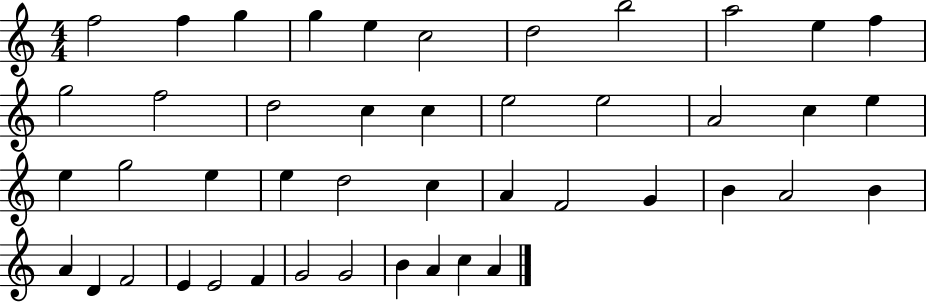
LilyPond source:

{
  \clef treble
  \numericTimeSignature
  \time 4/4
  \key c \major
  f''2 f''4 g''4 | g''4 e''4 c''2 | d''2 b''2 | a''2 e''4 f''4 | \break g''2 f''2 | d''2 c''4 c''4 | e''2 e''2 | a'2 c''4 e''4 | \break e''4 g''2 e''4 | e''4 d''2 c''4 | a'4 f'2 g'4 | b'4 a'2 b'4 | \break a'4 d'4 f'2 | e'4 e'2 f'4 | g'2 g'2 | b'4 a'4 c''4 a'4 | \break \bar "|."
}